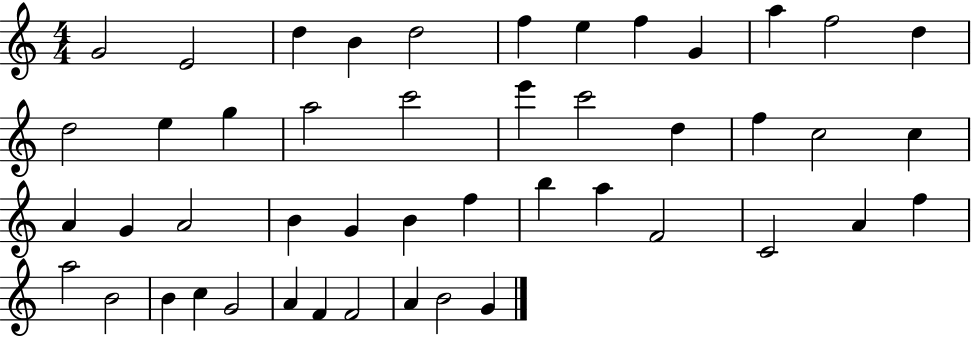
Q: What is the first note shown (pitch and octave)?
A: G4